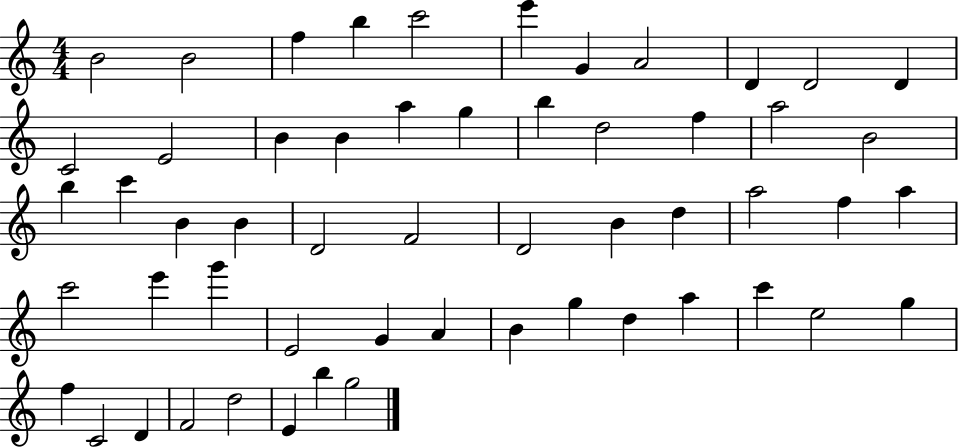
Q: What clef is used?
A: treble